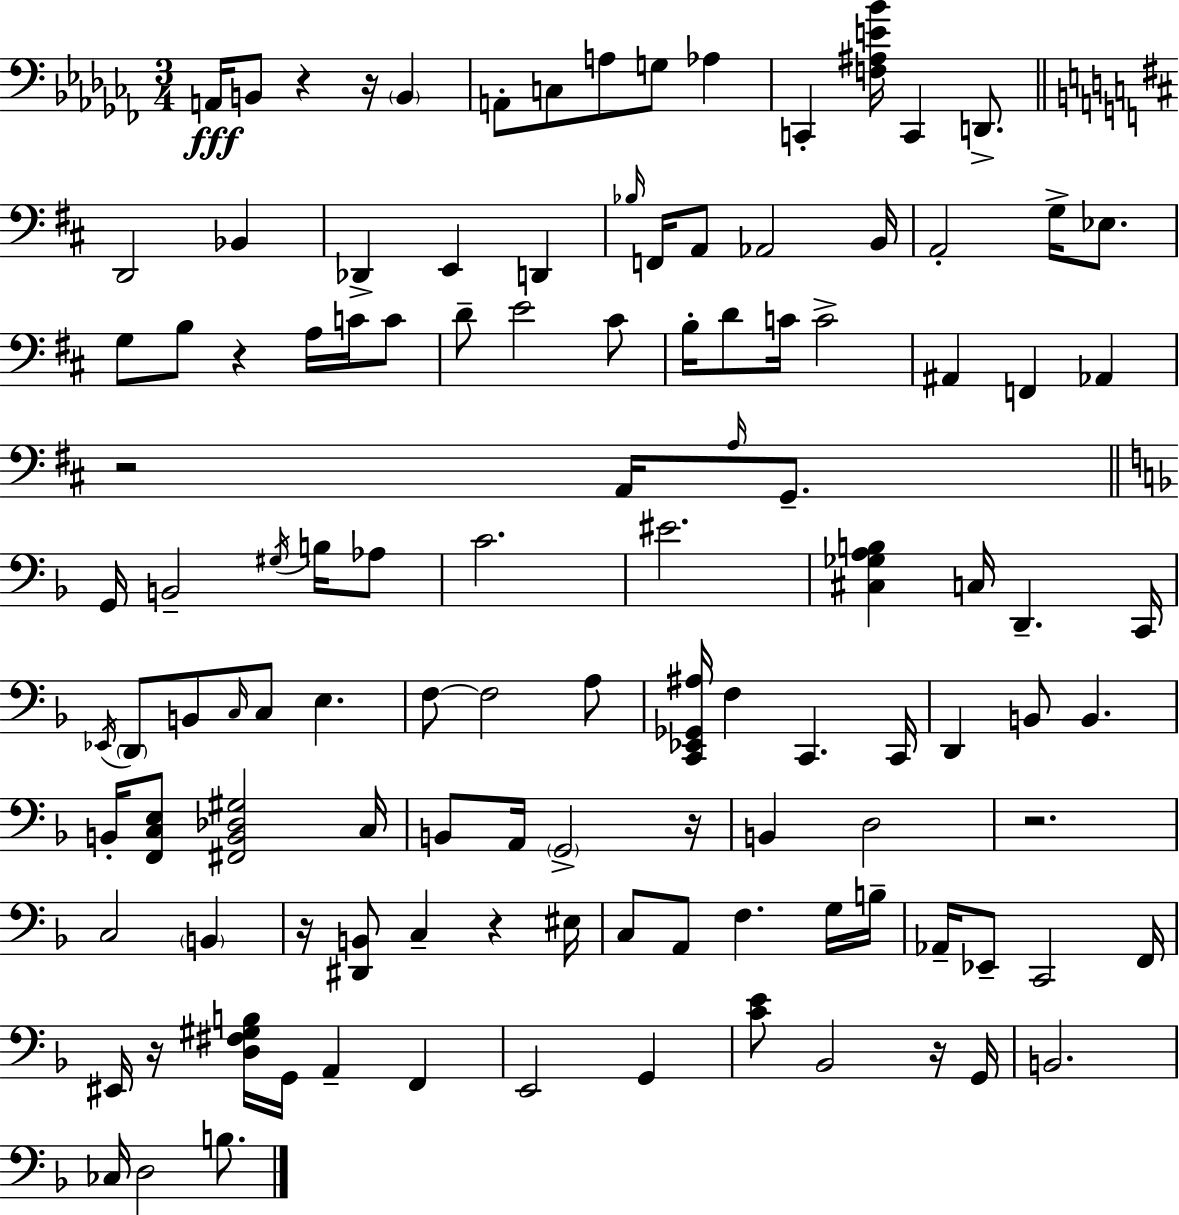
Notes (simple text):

A2/s B2/e R/q R/s B2/q A2/e C3/e A3/e G3/e Ab3/q C2/q [F3,A#3,E4,Bb4]/s C2/q D2/e. D2/h Bb2/q Db2/q E2/q D2/q {Bb3/s} F2/s A2/e Ab2/h B2/s A2/h G3/s Eb3/e. G3/e B3/e R/q A3/s C4/s C4/e D4/e E4/h C#4/e B3/s D4/e C4/s C4/h A#2/q F2/q Ab2/q R/h A2/s {A3/s} G2/e. G2/s B2/h {G#3/s} B3/s Ab3/e C4/h. E#4/h. [C#3,Gb3,A3,B3]/q C3/s D2/q. C2/s {Eb2/s} D2/e B2/e {C3/s} C3/e E3/q. F3/e F3/h A3/e [C2,Eb2,Gb2,A#3]/s F3/q C2/q. C2/s D2/q B2/e B2/q. B2/s [F2,C3,E3]/e [F#2,B2,Db3,G#3]/h C3/s B2/e A2/s G2/h R/s B2/q D3/h R/h. C3/h B2/q R/s [D#2,B2]/e C3/q R/q E#3/s C3/e A2/e F3/q. G3/s B3/s Ab2/s Eb2/e C2/h F2/s E#2/s R/s [D3,F#3,G#3,B3]/s G2/s A2/q F2/q E2/h G2/q [C4,E4]/e Bb2/h R/s G2/s B2/h. Cb3/s D3/h B3/e.